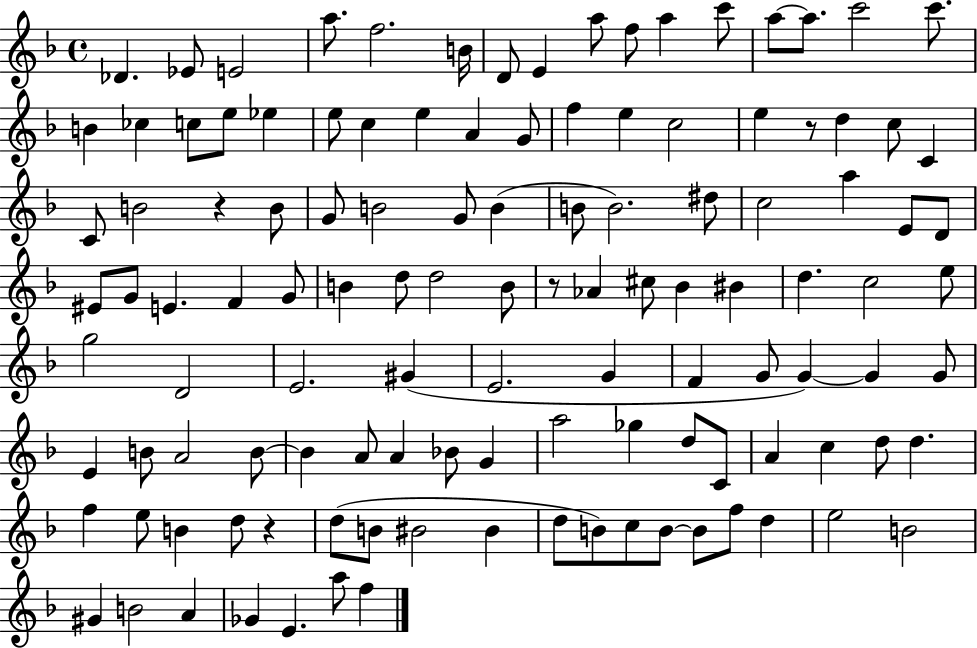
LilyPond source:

{
  \clef treble
  \time 4/4
  \defaultTimeSignature
  \key f \major
  des'4. ees'8 e'2 | a''8. f''2. b'16 | d'8 e'4 a''8 f''8 a''4 c'''8 | a''8~ a''8. c'''2 c'''8. | \break b'4 ces''4 c''8 e''8 ees''4 | e''8 c''4 e''4 a'4 g'8 | f''4 e''4 c''2 | e''4 r8 d''4 c''8 c'4 | \break c'8 b'2 r4 b'8 | g'8 b'2 g'8 b'4( | b'8 b'2.) dis''8 | c''2 a''4 e'8 d'8 | \break eis'8 g'8 e'4. f'4 g'8 | b'4 d''8 d''2 b'8 | r8 aes'4 cis''8 bes'4 bis'4 | d''4. c''2 e''8 | \break g''2 d'2 | e'2. gis'4( | e'2. g'4 | f'4 g'8 g'4~) g'4 g'8 | \break e'4 b'8 a'2 b'8~ | b'4 a'8 a'4 bes'8 g'4 | a''2 ges''4 d''8 c'8 | a'4 c''4 d''8 d''4. | \break f''4 e''8 b'4 d''8 r4 | d''8( b'8 bis'2 bis'4 | d''8 b'8) c''8 b'8~ b'8 f''8 d''4 | e''2 b'2 | \break gis'4 b'2 a'4 | ges'4 e'4. a''8 f''4 | \bar "|."
}